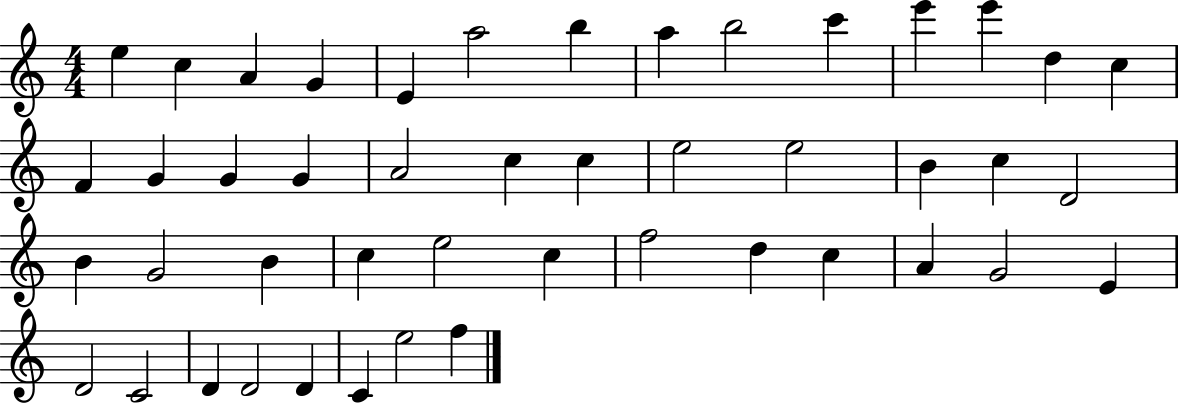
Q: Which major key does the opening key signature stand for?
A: C major